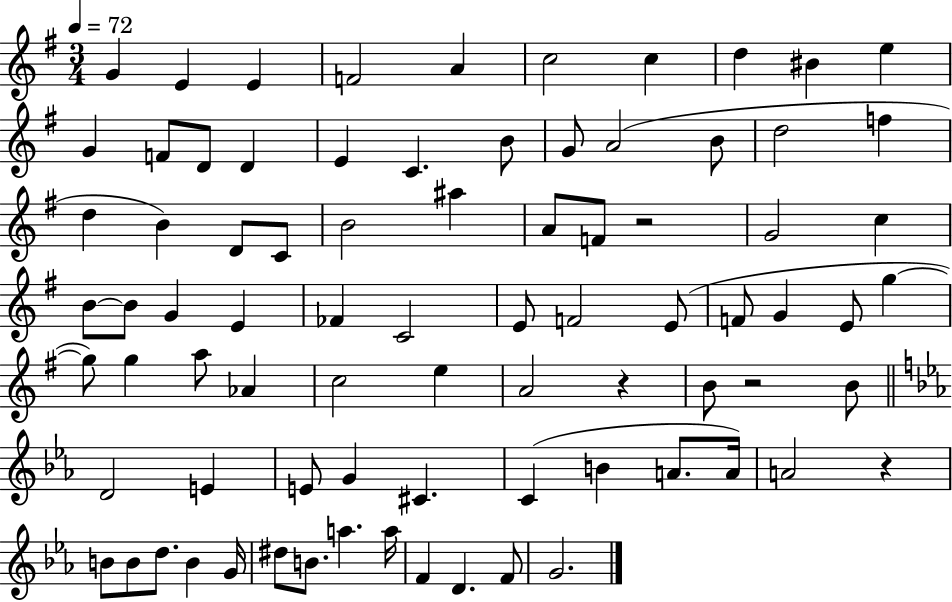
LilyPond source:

{
  \clef treble
  \numericTimeSignature
  \time 3/4
  \key g \major
  \tempo 4 = 72
  g'4 e'4 e'4 | f'2 a'4 | c''2 c''4 | d''4 bis'4 e''4 | \break g'4 f'8 d'8 d'4 | e'4 c'4. b'8 | g'8 a'2( b'8 | d''2 f''4 | \break d''4 b'4) d'8 c'8 | b'2 ais''4 | a'8 f'8 r2 | g'2 c''4 | \break b'8~ b'8 g'4 e'4 | fes'4 c'2 | e'8 f'2 e'8( | f'8 g'4 e'8 g''4~ | \break g''8) g''4 a''8 aes'4 | c''2 e''4 | a'2 r4 | b'8 r2 b'8 | \break \bar "||" \break \key ees \major d'2 e'4 | e'8 g'4 cis'4. | c'4( b'4 a'8. a'16) | a'2 r4 | \break b'8 b'8 d''8. b'4 g'16 | dis''8 b'8. a''4. a''16 | f'4 d'4. f'8 | g'2. | \break \bar "|."
}